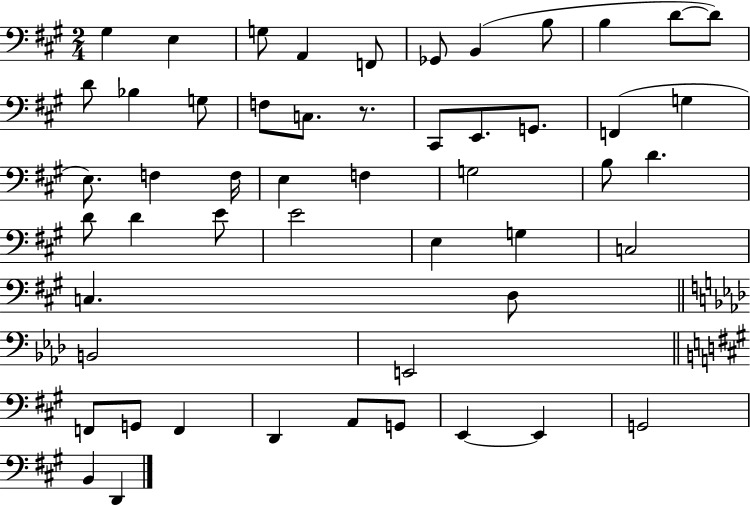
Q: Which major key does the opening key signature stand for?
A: A major